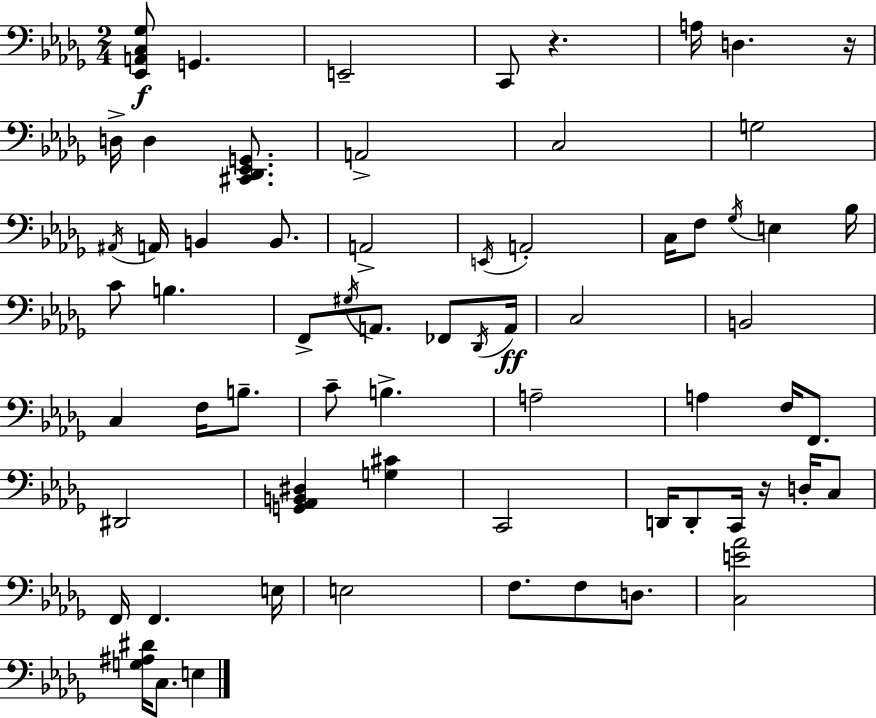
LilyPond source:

{
  \clef bass
  \numericTimeSignature
  \time 2/4
  \key bes \minor
  <ees, a, c ges>8\f g,4. | e,2-- | c,8 r4. | a16 d4. r16 | \break d16-> d4 <cis, des, ees, g,>8. | a,2-> | c2 | g2 | \break \acciaccatura { ais,16 } a,16 b,4 b,8. | a,2-> | \acciaccatura { e,16 } a,2-. | c16 f8 \acciaccatura { ges16 } e4 bes16 | \break c'8 b4. | f,8-> \acciaccatura { gis16 } a,8. fes,8 \acciaccatura { des,16 } a,16\ff | c2 | b,2 | \break c4 f16 b8.-- | c'8-- b4.-> | a2-- | a4 f16 f,8. | \break dis,2 | <g, aes, b, dis>4 <g cis'>4 | c,2 | d,16 d,8-. c,16 r16 d16-. c8 | \break f,16 f,4. e16 | e2 | f8. f8 d8. | <c e' aes'>2 | \break <g ais dis'>16 c8. e4 | \bar "|."
}